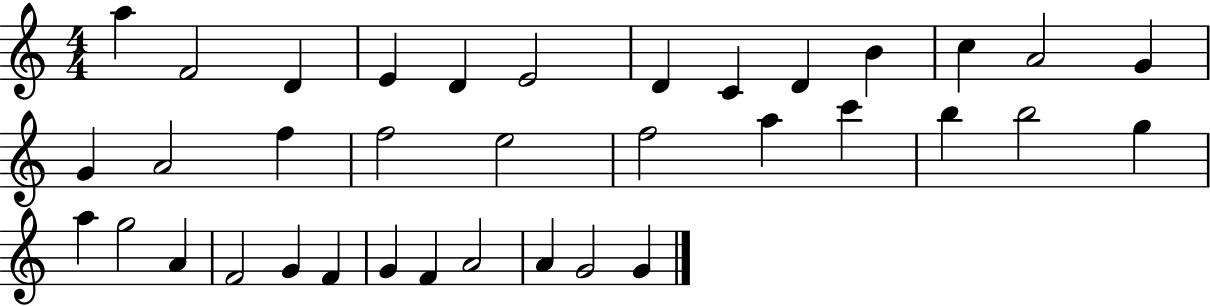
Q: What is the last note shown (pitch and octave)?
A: G4